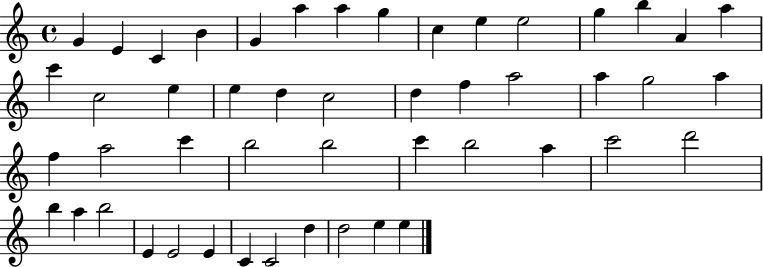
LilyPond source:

{
  \clef treble
  \time 4/4
  \defaultTimeSignature
  \key c \major
  g'4 e'4 c'4 b'4 | g'4 a''4 a''4 g''4 | c''4 e''4 e''2 | g''4 b''4 a'4 a''4 | \break c'''4 c''2 e''4 | e''4 d''4 c''2 | d''4 f''4 a''2 | a''4 g''2 a''4 | \break f''4 a''2 c'''4 | b''2 b''2 | c'''4 b''2 a''4 | c'''2 d'''2 | \break b''4 a''4 b''2 | e'4 e'2 e'4 | c'4 c'2 d''4 | d''2 e''4 e''4 | \break \bar "|."
}